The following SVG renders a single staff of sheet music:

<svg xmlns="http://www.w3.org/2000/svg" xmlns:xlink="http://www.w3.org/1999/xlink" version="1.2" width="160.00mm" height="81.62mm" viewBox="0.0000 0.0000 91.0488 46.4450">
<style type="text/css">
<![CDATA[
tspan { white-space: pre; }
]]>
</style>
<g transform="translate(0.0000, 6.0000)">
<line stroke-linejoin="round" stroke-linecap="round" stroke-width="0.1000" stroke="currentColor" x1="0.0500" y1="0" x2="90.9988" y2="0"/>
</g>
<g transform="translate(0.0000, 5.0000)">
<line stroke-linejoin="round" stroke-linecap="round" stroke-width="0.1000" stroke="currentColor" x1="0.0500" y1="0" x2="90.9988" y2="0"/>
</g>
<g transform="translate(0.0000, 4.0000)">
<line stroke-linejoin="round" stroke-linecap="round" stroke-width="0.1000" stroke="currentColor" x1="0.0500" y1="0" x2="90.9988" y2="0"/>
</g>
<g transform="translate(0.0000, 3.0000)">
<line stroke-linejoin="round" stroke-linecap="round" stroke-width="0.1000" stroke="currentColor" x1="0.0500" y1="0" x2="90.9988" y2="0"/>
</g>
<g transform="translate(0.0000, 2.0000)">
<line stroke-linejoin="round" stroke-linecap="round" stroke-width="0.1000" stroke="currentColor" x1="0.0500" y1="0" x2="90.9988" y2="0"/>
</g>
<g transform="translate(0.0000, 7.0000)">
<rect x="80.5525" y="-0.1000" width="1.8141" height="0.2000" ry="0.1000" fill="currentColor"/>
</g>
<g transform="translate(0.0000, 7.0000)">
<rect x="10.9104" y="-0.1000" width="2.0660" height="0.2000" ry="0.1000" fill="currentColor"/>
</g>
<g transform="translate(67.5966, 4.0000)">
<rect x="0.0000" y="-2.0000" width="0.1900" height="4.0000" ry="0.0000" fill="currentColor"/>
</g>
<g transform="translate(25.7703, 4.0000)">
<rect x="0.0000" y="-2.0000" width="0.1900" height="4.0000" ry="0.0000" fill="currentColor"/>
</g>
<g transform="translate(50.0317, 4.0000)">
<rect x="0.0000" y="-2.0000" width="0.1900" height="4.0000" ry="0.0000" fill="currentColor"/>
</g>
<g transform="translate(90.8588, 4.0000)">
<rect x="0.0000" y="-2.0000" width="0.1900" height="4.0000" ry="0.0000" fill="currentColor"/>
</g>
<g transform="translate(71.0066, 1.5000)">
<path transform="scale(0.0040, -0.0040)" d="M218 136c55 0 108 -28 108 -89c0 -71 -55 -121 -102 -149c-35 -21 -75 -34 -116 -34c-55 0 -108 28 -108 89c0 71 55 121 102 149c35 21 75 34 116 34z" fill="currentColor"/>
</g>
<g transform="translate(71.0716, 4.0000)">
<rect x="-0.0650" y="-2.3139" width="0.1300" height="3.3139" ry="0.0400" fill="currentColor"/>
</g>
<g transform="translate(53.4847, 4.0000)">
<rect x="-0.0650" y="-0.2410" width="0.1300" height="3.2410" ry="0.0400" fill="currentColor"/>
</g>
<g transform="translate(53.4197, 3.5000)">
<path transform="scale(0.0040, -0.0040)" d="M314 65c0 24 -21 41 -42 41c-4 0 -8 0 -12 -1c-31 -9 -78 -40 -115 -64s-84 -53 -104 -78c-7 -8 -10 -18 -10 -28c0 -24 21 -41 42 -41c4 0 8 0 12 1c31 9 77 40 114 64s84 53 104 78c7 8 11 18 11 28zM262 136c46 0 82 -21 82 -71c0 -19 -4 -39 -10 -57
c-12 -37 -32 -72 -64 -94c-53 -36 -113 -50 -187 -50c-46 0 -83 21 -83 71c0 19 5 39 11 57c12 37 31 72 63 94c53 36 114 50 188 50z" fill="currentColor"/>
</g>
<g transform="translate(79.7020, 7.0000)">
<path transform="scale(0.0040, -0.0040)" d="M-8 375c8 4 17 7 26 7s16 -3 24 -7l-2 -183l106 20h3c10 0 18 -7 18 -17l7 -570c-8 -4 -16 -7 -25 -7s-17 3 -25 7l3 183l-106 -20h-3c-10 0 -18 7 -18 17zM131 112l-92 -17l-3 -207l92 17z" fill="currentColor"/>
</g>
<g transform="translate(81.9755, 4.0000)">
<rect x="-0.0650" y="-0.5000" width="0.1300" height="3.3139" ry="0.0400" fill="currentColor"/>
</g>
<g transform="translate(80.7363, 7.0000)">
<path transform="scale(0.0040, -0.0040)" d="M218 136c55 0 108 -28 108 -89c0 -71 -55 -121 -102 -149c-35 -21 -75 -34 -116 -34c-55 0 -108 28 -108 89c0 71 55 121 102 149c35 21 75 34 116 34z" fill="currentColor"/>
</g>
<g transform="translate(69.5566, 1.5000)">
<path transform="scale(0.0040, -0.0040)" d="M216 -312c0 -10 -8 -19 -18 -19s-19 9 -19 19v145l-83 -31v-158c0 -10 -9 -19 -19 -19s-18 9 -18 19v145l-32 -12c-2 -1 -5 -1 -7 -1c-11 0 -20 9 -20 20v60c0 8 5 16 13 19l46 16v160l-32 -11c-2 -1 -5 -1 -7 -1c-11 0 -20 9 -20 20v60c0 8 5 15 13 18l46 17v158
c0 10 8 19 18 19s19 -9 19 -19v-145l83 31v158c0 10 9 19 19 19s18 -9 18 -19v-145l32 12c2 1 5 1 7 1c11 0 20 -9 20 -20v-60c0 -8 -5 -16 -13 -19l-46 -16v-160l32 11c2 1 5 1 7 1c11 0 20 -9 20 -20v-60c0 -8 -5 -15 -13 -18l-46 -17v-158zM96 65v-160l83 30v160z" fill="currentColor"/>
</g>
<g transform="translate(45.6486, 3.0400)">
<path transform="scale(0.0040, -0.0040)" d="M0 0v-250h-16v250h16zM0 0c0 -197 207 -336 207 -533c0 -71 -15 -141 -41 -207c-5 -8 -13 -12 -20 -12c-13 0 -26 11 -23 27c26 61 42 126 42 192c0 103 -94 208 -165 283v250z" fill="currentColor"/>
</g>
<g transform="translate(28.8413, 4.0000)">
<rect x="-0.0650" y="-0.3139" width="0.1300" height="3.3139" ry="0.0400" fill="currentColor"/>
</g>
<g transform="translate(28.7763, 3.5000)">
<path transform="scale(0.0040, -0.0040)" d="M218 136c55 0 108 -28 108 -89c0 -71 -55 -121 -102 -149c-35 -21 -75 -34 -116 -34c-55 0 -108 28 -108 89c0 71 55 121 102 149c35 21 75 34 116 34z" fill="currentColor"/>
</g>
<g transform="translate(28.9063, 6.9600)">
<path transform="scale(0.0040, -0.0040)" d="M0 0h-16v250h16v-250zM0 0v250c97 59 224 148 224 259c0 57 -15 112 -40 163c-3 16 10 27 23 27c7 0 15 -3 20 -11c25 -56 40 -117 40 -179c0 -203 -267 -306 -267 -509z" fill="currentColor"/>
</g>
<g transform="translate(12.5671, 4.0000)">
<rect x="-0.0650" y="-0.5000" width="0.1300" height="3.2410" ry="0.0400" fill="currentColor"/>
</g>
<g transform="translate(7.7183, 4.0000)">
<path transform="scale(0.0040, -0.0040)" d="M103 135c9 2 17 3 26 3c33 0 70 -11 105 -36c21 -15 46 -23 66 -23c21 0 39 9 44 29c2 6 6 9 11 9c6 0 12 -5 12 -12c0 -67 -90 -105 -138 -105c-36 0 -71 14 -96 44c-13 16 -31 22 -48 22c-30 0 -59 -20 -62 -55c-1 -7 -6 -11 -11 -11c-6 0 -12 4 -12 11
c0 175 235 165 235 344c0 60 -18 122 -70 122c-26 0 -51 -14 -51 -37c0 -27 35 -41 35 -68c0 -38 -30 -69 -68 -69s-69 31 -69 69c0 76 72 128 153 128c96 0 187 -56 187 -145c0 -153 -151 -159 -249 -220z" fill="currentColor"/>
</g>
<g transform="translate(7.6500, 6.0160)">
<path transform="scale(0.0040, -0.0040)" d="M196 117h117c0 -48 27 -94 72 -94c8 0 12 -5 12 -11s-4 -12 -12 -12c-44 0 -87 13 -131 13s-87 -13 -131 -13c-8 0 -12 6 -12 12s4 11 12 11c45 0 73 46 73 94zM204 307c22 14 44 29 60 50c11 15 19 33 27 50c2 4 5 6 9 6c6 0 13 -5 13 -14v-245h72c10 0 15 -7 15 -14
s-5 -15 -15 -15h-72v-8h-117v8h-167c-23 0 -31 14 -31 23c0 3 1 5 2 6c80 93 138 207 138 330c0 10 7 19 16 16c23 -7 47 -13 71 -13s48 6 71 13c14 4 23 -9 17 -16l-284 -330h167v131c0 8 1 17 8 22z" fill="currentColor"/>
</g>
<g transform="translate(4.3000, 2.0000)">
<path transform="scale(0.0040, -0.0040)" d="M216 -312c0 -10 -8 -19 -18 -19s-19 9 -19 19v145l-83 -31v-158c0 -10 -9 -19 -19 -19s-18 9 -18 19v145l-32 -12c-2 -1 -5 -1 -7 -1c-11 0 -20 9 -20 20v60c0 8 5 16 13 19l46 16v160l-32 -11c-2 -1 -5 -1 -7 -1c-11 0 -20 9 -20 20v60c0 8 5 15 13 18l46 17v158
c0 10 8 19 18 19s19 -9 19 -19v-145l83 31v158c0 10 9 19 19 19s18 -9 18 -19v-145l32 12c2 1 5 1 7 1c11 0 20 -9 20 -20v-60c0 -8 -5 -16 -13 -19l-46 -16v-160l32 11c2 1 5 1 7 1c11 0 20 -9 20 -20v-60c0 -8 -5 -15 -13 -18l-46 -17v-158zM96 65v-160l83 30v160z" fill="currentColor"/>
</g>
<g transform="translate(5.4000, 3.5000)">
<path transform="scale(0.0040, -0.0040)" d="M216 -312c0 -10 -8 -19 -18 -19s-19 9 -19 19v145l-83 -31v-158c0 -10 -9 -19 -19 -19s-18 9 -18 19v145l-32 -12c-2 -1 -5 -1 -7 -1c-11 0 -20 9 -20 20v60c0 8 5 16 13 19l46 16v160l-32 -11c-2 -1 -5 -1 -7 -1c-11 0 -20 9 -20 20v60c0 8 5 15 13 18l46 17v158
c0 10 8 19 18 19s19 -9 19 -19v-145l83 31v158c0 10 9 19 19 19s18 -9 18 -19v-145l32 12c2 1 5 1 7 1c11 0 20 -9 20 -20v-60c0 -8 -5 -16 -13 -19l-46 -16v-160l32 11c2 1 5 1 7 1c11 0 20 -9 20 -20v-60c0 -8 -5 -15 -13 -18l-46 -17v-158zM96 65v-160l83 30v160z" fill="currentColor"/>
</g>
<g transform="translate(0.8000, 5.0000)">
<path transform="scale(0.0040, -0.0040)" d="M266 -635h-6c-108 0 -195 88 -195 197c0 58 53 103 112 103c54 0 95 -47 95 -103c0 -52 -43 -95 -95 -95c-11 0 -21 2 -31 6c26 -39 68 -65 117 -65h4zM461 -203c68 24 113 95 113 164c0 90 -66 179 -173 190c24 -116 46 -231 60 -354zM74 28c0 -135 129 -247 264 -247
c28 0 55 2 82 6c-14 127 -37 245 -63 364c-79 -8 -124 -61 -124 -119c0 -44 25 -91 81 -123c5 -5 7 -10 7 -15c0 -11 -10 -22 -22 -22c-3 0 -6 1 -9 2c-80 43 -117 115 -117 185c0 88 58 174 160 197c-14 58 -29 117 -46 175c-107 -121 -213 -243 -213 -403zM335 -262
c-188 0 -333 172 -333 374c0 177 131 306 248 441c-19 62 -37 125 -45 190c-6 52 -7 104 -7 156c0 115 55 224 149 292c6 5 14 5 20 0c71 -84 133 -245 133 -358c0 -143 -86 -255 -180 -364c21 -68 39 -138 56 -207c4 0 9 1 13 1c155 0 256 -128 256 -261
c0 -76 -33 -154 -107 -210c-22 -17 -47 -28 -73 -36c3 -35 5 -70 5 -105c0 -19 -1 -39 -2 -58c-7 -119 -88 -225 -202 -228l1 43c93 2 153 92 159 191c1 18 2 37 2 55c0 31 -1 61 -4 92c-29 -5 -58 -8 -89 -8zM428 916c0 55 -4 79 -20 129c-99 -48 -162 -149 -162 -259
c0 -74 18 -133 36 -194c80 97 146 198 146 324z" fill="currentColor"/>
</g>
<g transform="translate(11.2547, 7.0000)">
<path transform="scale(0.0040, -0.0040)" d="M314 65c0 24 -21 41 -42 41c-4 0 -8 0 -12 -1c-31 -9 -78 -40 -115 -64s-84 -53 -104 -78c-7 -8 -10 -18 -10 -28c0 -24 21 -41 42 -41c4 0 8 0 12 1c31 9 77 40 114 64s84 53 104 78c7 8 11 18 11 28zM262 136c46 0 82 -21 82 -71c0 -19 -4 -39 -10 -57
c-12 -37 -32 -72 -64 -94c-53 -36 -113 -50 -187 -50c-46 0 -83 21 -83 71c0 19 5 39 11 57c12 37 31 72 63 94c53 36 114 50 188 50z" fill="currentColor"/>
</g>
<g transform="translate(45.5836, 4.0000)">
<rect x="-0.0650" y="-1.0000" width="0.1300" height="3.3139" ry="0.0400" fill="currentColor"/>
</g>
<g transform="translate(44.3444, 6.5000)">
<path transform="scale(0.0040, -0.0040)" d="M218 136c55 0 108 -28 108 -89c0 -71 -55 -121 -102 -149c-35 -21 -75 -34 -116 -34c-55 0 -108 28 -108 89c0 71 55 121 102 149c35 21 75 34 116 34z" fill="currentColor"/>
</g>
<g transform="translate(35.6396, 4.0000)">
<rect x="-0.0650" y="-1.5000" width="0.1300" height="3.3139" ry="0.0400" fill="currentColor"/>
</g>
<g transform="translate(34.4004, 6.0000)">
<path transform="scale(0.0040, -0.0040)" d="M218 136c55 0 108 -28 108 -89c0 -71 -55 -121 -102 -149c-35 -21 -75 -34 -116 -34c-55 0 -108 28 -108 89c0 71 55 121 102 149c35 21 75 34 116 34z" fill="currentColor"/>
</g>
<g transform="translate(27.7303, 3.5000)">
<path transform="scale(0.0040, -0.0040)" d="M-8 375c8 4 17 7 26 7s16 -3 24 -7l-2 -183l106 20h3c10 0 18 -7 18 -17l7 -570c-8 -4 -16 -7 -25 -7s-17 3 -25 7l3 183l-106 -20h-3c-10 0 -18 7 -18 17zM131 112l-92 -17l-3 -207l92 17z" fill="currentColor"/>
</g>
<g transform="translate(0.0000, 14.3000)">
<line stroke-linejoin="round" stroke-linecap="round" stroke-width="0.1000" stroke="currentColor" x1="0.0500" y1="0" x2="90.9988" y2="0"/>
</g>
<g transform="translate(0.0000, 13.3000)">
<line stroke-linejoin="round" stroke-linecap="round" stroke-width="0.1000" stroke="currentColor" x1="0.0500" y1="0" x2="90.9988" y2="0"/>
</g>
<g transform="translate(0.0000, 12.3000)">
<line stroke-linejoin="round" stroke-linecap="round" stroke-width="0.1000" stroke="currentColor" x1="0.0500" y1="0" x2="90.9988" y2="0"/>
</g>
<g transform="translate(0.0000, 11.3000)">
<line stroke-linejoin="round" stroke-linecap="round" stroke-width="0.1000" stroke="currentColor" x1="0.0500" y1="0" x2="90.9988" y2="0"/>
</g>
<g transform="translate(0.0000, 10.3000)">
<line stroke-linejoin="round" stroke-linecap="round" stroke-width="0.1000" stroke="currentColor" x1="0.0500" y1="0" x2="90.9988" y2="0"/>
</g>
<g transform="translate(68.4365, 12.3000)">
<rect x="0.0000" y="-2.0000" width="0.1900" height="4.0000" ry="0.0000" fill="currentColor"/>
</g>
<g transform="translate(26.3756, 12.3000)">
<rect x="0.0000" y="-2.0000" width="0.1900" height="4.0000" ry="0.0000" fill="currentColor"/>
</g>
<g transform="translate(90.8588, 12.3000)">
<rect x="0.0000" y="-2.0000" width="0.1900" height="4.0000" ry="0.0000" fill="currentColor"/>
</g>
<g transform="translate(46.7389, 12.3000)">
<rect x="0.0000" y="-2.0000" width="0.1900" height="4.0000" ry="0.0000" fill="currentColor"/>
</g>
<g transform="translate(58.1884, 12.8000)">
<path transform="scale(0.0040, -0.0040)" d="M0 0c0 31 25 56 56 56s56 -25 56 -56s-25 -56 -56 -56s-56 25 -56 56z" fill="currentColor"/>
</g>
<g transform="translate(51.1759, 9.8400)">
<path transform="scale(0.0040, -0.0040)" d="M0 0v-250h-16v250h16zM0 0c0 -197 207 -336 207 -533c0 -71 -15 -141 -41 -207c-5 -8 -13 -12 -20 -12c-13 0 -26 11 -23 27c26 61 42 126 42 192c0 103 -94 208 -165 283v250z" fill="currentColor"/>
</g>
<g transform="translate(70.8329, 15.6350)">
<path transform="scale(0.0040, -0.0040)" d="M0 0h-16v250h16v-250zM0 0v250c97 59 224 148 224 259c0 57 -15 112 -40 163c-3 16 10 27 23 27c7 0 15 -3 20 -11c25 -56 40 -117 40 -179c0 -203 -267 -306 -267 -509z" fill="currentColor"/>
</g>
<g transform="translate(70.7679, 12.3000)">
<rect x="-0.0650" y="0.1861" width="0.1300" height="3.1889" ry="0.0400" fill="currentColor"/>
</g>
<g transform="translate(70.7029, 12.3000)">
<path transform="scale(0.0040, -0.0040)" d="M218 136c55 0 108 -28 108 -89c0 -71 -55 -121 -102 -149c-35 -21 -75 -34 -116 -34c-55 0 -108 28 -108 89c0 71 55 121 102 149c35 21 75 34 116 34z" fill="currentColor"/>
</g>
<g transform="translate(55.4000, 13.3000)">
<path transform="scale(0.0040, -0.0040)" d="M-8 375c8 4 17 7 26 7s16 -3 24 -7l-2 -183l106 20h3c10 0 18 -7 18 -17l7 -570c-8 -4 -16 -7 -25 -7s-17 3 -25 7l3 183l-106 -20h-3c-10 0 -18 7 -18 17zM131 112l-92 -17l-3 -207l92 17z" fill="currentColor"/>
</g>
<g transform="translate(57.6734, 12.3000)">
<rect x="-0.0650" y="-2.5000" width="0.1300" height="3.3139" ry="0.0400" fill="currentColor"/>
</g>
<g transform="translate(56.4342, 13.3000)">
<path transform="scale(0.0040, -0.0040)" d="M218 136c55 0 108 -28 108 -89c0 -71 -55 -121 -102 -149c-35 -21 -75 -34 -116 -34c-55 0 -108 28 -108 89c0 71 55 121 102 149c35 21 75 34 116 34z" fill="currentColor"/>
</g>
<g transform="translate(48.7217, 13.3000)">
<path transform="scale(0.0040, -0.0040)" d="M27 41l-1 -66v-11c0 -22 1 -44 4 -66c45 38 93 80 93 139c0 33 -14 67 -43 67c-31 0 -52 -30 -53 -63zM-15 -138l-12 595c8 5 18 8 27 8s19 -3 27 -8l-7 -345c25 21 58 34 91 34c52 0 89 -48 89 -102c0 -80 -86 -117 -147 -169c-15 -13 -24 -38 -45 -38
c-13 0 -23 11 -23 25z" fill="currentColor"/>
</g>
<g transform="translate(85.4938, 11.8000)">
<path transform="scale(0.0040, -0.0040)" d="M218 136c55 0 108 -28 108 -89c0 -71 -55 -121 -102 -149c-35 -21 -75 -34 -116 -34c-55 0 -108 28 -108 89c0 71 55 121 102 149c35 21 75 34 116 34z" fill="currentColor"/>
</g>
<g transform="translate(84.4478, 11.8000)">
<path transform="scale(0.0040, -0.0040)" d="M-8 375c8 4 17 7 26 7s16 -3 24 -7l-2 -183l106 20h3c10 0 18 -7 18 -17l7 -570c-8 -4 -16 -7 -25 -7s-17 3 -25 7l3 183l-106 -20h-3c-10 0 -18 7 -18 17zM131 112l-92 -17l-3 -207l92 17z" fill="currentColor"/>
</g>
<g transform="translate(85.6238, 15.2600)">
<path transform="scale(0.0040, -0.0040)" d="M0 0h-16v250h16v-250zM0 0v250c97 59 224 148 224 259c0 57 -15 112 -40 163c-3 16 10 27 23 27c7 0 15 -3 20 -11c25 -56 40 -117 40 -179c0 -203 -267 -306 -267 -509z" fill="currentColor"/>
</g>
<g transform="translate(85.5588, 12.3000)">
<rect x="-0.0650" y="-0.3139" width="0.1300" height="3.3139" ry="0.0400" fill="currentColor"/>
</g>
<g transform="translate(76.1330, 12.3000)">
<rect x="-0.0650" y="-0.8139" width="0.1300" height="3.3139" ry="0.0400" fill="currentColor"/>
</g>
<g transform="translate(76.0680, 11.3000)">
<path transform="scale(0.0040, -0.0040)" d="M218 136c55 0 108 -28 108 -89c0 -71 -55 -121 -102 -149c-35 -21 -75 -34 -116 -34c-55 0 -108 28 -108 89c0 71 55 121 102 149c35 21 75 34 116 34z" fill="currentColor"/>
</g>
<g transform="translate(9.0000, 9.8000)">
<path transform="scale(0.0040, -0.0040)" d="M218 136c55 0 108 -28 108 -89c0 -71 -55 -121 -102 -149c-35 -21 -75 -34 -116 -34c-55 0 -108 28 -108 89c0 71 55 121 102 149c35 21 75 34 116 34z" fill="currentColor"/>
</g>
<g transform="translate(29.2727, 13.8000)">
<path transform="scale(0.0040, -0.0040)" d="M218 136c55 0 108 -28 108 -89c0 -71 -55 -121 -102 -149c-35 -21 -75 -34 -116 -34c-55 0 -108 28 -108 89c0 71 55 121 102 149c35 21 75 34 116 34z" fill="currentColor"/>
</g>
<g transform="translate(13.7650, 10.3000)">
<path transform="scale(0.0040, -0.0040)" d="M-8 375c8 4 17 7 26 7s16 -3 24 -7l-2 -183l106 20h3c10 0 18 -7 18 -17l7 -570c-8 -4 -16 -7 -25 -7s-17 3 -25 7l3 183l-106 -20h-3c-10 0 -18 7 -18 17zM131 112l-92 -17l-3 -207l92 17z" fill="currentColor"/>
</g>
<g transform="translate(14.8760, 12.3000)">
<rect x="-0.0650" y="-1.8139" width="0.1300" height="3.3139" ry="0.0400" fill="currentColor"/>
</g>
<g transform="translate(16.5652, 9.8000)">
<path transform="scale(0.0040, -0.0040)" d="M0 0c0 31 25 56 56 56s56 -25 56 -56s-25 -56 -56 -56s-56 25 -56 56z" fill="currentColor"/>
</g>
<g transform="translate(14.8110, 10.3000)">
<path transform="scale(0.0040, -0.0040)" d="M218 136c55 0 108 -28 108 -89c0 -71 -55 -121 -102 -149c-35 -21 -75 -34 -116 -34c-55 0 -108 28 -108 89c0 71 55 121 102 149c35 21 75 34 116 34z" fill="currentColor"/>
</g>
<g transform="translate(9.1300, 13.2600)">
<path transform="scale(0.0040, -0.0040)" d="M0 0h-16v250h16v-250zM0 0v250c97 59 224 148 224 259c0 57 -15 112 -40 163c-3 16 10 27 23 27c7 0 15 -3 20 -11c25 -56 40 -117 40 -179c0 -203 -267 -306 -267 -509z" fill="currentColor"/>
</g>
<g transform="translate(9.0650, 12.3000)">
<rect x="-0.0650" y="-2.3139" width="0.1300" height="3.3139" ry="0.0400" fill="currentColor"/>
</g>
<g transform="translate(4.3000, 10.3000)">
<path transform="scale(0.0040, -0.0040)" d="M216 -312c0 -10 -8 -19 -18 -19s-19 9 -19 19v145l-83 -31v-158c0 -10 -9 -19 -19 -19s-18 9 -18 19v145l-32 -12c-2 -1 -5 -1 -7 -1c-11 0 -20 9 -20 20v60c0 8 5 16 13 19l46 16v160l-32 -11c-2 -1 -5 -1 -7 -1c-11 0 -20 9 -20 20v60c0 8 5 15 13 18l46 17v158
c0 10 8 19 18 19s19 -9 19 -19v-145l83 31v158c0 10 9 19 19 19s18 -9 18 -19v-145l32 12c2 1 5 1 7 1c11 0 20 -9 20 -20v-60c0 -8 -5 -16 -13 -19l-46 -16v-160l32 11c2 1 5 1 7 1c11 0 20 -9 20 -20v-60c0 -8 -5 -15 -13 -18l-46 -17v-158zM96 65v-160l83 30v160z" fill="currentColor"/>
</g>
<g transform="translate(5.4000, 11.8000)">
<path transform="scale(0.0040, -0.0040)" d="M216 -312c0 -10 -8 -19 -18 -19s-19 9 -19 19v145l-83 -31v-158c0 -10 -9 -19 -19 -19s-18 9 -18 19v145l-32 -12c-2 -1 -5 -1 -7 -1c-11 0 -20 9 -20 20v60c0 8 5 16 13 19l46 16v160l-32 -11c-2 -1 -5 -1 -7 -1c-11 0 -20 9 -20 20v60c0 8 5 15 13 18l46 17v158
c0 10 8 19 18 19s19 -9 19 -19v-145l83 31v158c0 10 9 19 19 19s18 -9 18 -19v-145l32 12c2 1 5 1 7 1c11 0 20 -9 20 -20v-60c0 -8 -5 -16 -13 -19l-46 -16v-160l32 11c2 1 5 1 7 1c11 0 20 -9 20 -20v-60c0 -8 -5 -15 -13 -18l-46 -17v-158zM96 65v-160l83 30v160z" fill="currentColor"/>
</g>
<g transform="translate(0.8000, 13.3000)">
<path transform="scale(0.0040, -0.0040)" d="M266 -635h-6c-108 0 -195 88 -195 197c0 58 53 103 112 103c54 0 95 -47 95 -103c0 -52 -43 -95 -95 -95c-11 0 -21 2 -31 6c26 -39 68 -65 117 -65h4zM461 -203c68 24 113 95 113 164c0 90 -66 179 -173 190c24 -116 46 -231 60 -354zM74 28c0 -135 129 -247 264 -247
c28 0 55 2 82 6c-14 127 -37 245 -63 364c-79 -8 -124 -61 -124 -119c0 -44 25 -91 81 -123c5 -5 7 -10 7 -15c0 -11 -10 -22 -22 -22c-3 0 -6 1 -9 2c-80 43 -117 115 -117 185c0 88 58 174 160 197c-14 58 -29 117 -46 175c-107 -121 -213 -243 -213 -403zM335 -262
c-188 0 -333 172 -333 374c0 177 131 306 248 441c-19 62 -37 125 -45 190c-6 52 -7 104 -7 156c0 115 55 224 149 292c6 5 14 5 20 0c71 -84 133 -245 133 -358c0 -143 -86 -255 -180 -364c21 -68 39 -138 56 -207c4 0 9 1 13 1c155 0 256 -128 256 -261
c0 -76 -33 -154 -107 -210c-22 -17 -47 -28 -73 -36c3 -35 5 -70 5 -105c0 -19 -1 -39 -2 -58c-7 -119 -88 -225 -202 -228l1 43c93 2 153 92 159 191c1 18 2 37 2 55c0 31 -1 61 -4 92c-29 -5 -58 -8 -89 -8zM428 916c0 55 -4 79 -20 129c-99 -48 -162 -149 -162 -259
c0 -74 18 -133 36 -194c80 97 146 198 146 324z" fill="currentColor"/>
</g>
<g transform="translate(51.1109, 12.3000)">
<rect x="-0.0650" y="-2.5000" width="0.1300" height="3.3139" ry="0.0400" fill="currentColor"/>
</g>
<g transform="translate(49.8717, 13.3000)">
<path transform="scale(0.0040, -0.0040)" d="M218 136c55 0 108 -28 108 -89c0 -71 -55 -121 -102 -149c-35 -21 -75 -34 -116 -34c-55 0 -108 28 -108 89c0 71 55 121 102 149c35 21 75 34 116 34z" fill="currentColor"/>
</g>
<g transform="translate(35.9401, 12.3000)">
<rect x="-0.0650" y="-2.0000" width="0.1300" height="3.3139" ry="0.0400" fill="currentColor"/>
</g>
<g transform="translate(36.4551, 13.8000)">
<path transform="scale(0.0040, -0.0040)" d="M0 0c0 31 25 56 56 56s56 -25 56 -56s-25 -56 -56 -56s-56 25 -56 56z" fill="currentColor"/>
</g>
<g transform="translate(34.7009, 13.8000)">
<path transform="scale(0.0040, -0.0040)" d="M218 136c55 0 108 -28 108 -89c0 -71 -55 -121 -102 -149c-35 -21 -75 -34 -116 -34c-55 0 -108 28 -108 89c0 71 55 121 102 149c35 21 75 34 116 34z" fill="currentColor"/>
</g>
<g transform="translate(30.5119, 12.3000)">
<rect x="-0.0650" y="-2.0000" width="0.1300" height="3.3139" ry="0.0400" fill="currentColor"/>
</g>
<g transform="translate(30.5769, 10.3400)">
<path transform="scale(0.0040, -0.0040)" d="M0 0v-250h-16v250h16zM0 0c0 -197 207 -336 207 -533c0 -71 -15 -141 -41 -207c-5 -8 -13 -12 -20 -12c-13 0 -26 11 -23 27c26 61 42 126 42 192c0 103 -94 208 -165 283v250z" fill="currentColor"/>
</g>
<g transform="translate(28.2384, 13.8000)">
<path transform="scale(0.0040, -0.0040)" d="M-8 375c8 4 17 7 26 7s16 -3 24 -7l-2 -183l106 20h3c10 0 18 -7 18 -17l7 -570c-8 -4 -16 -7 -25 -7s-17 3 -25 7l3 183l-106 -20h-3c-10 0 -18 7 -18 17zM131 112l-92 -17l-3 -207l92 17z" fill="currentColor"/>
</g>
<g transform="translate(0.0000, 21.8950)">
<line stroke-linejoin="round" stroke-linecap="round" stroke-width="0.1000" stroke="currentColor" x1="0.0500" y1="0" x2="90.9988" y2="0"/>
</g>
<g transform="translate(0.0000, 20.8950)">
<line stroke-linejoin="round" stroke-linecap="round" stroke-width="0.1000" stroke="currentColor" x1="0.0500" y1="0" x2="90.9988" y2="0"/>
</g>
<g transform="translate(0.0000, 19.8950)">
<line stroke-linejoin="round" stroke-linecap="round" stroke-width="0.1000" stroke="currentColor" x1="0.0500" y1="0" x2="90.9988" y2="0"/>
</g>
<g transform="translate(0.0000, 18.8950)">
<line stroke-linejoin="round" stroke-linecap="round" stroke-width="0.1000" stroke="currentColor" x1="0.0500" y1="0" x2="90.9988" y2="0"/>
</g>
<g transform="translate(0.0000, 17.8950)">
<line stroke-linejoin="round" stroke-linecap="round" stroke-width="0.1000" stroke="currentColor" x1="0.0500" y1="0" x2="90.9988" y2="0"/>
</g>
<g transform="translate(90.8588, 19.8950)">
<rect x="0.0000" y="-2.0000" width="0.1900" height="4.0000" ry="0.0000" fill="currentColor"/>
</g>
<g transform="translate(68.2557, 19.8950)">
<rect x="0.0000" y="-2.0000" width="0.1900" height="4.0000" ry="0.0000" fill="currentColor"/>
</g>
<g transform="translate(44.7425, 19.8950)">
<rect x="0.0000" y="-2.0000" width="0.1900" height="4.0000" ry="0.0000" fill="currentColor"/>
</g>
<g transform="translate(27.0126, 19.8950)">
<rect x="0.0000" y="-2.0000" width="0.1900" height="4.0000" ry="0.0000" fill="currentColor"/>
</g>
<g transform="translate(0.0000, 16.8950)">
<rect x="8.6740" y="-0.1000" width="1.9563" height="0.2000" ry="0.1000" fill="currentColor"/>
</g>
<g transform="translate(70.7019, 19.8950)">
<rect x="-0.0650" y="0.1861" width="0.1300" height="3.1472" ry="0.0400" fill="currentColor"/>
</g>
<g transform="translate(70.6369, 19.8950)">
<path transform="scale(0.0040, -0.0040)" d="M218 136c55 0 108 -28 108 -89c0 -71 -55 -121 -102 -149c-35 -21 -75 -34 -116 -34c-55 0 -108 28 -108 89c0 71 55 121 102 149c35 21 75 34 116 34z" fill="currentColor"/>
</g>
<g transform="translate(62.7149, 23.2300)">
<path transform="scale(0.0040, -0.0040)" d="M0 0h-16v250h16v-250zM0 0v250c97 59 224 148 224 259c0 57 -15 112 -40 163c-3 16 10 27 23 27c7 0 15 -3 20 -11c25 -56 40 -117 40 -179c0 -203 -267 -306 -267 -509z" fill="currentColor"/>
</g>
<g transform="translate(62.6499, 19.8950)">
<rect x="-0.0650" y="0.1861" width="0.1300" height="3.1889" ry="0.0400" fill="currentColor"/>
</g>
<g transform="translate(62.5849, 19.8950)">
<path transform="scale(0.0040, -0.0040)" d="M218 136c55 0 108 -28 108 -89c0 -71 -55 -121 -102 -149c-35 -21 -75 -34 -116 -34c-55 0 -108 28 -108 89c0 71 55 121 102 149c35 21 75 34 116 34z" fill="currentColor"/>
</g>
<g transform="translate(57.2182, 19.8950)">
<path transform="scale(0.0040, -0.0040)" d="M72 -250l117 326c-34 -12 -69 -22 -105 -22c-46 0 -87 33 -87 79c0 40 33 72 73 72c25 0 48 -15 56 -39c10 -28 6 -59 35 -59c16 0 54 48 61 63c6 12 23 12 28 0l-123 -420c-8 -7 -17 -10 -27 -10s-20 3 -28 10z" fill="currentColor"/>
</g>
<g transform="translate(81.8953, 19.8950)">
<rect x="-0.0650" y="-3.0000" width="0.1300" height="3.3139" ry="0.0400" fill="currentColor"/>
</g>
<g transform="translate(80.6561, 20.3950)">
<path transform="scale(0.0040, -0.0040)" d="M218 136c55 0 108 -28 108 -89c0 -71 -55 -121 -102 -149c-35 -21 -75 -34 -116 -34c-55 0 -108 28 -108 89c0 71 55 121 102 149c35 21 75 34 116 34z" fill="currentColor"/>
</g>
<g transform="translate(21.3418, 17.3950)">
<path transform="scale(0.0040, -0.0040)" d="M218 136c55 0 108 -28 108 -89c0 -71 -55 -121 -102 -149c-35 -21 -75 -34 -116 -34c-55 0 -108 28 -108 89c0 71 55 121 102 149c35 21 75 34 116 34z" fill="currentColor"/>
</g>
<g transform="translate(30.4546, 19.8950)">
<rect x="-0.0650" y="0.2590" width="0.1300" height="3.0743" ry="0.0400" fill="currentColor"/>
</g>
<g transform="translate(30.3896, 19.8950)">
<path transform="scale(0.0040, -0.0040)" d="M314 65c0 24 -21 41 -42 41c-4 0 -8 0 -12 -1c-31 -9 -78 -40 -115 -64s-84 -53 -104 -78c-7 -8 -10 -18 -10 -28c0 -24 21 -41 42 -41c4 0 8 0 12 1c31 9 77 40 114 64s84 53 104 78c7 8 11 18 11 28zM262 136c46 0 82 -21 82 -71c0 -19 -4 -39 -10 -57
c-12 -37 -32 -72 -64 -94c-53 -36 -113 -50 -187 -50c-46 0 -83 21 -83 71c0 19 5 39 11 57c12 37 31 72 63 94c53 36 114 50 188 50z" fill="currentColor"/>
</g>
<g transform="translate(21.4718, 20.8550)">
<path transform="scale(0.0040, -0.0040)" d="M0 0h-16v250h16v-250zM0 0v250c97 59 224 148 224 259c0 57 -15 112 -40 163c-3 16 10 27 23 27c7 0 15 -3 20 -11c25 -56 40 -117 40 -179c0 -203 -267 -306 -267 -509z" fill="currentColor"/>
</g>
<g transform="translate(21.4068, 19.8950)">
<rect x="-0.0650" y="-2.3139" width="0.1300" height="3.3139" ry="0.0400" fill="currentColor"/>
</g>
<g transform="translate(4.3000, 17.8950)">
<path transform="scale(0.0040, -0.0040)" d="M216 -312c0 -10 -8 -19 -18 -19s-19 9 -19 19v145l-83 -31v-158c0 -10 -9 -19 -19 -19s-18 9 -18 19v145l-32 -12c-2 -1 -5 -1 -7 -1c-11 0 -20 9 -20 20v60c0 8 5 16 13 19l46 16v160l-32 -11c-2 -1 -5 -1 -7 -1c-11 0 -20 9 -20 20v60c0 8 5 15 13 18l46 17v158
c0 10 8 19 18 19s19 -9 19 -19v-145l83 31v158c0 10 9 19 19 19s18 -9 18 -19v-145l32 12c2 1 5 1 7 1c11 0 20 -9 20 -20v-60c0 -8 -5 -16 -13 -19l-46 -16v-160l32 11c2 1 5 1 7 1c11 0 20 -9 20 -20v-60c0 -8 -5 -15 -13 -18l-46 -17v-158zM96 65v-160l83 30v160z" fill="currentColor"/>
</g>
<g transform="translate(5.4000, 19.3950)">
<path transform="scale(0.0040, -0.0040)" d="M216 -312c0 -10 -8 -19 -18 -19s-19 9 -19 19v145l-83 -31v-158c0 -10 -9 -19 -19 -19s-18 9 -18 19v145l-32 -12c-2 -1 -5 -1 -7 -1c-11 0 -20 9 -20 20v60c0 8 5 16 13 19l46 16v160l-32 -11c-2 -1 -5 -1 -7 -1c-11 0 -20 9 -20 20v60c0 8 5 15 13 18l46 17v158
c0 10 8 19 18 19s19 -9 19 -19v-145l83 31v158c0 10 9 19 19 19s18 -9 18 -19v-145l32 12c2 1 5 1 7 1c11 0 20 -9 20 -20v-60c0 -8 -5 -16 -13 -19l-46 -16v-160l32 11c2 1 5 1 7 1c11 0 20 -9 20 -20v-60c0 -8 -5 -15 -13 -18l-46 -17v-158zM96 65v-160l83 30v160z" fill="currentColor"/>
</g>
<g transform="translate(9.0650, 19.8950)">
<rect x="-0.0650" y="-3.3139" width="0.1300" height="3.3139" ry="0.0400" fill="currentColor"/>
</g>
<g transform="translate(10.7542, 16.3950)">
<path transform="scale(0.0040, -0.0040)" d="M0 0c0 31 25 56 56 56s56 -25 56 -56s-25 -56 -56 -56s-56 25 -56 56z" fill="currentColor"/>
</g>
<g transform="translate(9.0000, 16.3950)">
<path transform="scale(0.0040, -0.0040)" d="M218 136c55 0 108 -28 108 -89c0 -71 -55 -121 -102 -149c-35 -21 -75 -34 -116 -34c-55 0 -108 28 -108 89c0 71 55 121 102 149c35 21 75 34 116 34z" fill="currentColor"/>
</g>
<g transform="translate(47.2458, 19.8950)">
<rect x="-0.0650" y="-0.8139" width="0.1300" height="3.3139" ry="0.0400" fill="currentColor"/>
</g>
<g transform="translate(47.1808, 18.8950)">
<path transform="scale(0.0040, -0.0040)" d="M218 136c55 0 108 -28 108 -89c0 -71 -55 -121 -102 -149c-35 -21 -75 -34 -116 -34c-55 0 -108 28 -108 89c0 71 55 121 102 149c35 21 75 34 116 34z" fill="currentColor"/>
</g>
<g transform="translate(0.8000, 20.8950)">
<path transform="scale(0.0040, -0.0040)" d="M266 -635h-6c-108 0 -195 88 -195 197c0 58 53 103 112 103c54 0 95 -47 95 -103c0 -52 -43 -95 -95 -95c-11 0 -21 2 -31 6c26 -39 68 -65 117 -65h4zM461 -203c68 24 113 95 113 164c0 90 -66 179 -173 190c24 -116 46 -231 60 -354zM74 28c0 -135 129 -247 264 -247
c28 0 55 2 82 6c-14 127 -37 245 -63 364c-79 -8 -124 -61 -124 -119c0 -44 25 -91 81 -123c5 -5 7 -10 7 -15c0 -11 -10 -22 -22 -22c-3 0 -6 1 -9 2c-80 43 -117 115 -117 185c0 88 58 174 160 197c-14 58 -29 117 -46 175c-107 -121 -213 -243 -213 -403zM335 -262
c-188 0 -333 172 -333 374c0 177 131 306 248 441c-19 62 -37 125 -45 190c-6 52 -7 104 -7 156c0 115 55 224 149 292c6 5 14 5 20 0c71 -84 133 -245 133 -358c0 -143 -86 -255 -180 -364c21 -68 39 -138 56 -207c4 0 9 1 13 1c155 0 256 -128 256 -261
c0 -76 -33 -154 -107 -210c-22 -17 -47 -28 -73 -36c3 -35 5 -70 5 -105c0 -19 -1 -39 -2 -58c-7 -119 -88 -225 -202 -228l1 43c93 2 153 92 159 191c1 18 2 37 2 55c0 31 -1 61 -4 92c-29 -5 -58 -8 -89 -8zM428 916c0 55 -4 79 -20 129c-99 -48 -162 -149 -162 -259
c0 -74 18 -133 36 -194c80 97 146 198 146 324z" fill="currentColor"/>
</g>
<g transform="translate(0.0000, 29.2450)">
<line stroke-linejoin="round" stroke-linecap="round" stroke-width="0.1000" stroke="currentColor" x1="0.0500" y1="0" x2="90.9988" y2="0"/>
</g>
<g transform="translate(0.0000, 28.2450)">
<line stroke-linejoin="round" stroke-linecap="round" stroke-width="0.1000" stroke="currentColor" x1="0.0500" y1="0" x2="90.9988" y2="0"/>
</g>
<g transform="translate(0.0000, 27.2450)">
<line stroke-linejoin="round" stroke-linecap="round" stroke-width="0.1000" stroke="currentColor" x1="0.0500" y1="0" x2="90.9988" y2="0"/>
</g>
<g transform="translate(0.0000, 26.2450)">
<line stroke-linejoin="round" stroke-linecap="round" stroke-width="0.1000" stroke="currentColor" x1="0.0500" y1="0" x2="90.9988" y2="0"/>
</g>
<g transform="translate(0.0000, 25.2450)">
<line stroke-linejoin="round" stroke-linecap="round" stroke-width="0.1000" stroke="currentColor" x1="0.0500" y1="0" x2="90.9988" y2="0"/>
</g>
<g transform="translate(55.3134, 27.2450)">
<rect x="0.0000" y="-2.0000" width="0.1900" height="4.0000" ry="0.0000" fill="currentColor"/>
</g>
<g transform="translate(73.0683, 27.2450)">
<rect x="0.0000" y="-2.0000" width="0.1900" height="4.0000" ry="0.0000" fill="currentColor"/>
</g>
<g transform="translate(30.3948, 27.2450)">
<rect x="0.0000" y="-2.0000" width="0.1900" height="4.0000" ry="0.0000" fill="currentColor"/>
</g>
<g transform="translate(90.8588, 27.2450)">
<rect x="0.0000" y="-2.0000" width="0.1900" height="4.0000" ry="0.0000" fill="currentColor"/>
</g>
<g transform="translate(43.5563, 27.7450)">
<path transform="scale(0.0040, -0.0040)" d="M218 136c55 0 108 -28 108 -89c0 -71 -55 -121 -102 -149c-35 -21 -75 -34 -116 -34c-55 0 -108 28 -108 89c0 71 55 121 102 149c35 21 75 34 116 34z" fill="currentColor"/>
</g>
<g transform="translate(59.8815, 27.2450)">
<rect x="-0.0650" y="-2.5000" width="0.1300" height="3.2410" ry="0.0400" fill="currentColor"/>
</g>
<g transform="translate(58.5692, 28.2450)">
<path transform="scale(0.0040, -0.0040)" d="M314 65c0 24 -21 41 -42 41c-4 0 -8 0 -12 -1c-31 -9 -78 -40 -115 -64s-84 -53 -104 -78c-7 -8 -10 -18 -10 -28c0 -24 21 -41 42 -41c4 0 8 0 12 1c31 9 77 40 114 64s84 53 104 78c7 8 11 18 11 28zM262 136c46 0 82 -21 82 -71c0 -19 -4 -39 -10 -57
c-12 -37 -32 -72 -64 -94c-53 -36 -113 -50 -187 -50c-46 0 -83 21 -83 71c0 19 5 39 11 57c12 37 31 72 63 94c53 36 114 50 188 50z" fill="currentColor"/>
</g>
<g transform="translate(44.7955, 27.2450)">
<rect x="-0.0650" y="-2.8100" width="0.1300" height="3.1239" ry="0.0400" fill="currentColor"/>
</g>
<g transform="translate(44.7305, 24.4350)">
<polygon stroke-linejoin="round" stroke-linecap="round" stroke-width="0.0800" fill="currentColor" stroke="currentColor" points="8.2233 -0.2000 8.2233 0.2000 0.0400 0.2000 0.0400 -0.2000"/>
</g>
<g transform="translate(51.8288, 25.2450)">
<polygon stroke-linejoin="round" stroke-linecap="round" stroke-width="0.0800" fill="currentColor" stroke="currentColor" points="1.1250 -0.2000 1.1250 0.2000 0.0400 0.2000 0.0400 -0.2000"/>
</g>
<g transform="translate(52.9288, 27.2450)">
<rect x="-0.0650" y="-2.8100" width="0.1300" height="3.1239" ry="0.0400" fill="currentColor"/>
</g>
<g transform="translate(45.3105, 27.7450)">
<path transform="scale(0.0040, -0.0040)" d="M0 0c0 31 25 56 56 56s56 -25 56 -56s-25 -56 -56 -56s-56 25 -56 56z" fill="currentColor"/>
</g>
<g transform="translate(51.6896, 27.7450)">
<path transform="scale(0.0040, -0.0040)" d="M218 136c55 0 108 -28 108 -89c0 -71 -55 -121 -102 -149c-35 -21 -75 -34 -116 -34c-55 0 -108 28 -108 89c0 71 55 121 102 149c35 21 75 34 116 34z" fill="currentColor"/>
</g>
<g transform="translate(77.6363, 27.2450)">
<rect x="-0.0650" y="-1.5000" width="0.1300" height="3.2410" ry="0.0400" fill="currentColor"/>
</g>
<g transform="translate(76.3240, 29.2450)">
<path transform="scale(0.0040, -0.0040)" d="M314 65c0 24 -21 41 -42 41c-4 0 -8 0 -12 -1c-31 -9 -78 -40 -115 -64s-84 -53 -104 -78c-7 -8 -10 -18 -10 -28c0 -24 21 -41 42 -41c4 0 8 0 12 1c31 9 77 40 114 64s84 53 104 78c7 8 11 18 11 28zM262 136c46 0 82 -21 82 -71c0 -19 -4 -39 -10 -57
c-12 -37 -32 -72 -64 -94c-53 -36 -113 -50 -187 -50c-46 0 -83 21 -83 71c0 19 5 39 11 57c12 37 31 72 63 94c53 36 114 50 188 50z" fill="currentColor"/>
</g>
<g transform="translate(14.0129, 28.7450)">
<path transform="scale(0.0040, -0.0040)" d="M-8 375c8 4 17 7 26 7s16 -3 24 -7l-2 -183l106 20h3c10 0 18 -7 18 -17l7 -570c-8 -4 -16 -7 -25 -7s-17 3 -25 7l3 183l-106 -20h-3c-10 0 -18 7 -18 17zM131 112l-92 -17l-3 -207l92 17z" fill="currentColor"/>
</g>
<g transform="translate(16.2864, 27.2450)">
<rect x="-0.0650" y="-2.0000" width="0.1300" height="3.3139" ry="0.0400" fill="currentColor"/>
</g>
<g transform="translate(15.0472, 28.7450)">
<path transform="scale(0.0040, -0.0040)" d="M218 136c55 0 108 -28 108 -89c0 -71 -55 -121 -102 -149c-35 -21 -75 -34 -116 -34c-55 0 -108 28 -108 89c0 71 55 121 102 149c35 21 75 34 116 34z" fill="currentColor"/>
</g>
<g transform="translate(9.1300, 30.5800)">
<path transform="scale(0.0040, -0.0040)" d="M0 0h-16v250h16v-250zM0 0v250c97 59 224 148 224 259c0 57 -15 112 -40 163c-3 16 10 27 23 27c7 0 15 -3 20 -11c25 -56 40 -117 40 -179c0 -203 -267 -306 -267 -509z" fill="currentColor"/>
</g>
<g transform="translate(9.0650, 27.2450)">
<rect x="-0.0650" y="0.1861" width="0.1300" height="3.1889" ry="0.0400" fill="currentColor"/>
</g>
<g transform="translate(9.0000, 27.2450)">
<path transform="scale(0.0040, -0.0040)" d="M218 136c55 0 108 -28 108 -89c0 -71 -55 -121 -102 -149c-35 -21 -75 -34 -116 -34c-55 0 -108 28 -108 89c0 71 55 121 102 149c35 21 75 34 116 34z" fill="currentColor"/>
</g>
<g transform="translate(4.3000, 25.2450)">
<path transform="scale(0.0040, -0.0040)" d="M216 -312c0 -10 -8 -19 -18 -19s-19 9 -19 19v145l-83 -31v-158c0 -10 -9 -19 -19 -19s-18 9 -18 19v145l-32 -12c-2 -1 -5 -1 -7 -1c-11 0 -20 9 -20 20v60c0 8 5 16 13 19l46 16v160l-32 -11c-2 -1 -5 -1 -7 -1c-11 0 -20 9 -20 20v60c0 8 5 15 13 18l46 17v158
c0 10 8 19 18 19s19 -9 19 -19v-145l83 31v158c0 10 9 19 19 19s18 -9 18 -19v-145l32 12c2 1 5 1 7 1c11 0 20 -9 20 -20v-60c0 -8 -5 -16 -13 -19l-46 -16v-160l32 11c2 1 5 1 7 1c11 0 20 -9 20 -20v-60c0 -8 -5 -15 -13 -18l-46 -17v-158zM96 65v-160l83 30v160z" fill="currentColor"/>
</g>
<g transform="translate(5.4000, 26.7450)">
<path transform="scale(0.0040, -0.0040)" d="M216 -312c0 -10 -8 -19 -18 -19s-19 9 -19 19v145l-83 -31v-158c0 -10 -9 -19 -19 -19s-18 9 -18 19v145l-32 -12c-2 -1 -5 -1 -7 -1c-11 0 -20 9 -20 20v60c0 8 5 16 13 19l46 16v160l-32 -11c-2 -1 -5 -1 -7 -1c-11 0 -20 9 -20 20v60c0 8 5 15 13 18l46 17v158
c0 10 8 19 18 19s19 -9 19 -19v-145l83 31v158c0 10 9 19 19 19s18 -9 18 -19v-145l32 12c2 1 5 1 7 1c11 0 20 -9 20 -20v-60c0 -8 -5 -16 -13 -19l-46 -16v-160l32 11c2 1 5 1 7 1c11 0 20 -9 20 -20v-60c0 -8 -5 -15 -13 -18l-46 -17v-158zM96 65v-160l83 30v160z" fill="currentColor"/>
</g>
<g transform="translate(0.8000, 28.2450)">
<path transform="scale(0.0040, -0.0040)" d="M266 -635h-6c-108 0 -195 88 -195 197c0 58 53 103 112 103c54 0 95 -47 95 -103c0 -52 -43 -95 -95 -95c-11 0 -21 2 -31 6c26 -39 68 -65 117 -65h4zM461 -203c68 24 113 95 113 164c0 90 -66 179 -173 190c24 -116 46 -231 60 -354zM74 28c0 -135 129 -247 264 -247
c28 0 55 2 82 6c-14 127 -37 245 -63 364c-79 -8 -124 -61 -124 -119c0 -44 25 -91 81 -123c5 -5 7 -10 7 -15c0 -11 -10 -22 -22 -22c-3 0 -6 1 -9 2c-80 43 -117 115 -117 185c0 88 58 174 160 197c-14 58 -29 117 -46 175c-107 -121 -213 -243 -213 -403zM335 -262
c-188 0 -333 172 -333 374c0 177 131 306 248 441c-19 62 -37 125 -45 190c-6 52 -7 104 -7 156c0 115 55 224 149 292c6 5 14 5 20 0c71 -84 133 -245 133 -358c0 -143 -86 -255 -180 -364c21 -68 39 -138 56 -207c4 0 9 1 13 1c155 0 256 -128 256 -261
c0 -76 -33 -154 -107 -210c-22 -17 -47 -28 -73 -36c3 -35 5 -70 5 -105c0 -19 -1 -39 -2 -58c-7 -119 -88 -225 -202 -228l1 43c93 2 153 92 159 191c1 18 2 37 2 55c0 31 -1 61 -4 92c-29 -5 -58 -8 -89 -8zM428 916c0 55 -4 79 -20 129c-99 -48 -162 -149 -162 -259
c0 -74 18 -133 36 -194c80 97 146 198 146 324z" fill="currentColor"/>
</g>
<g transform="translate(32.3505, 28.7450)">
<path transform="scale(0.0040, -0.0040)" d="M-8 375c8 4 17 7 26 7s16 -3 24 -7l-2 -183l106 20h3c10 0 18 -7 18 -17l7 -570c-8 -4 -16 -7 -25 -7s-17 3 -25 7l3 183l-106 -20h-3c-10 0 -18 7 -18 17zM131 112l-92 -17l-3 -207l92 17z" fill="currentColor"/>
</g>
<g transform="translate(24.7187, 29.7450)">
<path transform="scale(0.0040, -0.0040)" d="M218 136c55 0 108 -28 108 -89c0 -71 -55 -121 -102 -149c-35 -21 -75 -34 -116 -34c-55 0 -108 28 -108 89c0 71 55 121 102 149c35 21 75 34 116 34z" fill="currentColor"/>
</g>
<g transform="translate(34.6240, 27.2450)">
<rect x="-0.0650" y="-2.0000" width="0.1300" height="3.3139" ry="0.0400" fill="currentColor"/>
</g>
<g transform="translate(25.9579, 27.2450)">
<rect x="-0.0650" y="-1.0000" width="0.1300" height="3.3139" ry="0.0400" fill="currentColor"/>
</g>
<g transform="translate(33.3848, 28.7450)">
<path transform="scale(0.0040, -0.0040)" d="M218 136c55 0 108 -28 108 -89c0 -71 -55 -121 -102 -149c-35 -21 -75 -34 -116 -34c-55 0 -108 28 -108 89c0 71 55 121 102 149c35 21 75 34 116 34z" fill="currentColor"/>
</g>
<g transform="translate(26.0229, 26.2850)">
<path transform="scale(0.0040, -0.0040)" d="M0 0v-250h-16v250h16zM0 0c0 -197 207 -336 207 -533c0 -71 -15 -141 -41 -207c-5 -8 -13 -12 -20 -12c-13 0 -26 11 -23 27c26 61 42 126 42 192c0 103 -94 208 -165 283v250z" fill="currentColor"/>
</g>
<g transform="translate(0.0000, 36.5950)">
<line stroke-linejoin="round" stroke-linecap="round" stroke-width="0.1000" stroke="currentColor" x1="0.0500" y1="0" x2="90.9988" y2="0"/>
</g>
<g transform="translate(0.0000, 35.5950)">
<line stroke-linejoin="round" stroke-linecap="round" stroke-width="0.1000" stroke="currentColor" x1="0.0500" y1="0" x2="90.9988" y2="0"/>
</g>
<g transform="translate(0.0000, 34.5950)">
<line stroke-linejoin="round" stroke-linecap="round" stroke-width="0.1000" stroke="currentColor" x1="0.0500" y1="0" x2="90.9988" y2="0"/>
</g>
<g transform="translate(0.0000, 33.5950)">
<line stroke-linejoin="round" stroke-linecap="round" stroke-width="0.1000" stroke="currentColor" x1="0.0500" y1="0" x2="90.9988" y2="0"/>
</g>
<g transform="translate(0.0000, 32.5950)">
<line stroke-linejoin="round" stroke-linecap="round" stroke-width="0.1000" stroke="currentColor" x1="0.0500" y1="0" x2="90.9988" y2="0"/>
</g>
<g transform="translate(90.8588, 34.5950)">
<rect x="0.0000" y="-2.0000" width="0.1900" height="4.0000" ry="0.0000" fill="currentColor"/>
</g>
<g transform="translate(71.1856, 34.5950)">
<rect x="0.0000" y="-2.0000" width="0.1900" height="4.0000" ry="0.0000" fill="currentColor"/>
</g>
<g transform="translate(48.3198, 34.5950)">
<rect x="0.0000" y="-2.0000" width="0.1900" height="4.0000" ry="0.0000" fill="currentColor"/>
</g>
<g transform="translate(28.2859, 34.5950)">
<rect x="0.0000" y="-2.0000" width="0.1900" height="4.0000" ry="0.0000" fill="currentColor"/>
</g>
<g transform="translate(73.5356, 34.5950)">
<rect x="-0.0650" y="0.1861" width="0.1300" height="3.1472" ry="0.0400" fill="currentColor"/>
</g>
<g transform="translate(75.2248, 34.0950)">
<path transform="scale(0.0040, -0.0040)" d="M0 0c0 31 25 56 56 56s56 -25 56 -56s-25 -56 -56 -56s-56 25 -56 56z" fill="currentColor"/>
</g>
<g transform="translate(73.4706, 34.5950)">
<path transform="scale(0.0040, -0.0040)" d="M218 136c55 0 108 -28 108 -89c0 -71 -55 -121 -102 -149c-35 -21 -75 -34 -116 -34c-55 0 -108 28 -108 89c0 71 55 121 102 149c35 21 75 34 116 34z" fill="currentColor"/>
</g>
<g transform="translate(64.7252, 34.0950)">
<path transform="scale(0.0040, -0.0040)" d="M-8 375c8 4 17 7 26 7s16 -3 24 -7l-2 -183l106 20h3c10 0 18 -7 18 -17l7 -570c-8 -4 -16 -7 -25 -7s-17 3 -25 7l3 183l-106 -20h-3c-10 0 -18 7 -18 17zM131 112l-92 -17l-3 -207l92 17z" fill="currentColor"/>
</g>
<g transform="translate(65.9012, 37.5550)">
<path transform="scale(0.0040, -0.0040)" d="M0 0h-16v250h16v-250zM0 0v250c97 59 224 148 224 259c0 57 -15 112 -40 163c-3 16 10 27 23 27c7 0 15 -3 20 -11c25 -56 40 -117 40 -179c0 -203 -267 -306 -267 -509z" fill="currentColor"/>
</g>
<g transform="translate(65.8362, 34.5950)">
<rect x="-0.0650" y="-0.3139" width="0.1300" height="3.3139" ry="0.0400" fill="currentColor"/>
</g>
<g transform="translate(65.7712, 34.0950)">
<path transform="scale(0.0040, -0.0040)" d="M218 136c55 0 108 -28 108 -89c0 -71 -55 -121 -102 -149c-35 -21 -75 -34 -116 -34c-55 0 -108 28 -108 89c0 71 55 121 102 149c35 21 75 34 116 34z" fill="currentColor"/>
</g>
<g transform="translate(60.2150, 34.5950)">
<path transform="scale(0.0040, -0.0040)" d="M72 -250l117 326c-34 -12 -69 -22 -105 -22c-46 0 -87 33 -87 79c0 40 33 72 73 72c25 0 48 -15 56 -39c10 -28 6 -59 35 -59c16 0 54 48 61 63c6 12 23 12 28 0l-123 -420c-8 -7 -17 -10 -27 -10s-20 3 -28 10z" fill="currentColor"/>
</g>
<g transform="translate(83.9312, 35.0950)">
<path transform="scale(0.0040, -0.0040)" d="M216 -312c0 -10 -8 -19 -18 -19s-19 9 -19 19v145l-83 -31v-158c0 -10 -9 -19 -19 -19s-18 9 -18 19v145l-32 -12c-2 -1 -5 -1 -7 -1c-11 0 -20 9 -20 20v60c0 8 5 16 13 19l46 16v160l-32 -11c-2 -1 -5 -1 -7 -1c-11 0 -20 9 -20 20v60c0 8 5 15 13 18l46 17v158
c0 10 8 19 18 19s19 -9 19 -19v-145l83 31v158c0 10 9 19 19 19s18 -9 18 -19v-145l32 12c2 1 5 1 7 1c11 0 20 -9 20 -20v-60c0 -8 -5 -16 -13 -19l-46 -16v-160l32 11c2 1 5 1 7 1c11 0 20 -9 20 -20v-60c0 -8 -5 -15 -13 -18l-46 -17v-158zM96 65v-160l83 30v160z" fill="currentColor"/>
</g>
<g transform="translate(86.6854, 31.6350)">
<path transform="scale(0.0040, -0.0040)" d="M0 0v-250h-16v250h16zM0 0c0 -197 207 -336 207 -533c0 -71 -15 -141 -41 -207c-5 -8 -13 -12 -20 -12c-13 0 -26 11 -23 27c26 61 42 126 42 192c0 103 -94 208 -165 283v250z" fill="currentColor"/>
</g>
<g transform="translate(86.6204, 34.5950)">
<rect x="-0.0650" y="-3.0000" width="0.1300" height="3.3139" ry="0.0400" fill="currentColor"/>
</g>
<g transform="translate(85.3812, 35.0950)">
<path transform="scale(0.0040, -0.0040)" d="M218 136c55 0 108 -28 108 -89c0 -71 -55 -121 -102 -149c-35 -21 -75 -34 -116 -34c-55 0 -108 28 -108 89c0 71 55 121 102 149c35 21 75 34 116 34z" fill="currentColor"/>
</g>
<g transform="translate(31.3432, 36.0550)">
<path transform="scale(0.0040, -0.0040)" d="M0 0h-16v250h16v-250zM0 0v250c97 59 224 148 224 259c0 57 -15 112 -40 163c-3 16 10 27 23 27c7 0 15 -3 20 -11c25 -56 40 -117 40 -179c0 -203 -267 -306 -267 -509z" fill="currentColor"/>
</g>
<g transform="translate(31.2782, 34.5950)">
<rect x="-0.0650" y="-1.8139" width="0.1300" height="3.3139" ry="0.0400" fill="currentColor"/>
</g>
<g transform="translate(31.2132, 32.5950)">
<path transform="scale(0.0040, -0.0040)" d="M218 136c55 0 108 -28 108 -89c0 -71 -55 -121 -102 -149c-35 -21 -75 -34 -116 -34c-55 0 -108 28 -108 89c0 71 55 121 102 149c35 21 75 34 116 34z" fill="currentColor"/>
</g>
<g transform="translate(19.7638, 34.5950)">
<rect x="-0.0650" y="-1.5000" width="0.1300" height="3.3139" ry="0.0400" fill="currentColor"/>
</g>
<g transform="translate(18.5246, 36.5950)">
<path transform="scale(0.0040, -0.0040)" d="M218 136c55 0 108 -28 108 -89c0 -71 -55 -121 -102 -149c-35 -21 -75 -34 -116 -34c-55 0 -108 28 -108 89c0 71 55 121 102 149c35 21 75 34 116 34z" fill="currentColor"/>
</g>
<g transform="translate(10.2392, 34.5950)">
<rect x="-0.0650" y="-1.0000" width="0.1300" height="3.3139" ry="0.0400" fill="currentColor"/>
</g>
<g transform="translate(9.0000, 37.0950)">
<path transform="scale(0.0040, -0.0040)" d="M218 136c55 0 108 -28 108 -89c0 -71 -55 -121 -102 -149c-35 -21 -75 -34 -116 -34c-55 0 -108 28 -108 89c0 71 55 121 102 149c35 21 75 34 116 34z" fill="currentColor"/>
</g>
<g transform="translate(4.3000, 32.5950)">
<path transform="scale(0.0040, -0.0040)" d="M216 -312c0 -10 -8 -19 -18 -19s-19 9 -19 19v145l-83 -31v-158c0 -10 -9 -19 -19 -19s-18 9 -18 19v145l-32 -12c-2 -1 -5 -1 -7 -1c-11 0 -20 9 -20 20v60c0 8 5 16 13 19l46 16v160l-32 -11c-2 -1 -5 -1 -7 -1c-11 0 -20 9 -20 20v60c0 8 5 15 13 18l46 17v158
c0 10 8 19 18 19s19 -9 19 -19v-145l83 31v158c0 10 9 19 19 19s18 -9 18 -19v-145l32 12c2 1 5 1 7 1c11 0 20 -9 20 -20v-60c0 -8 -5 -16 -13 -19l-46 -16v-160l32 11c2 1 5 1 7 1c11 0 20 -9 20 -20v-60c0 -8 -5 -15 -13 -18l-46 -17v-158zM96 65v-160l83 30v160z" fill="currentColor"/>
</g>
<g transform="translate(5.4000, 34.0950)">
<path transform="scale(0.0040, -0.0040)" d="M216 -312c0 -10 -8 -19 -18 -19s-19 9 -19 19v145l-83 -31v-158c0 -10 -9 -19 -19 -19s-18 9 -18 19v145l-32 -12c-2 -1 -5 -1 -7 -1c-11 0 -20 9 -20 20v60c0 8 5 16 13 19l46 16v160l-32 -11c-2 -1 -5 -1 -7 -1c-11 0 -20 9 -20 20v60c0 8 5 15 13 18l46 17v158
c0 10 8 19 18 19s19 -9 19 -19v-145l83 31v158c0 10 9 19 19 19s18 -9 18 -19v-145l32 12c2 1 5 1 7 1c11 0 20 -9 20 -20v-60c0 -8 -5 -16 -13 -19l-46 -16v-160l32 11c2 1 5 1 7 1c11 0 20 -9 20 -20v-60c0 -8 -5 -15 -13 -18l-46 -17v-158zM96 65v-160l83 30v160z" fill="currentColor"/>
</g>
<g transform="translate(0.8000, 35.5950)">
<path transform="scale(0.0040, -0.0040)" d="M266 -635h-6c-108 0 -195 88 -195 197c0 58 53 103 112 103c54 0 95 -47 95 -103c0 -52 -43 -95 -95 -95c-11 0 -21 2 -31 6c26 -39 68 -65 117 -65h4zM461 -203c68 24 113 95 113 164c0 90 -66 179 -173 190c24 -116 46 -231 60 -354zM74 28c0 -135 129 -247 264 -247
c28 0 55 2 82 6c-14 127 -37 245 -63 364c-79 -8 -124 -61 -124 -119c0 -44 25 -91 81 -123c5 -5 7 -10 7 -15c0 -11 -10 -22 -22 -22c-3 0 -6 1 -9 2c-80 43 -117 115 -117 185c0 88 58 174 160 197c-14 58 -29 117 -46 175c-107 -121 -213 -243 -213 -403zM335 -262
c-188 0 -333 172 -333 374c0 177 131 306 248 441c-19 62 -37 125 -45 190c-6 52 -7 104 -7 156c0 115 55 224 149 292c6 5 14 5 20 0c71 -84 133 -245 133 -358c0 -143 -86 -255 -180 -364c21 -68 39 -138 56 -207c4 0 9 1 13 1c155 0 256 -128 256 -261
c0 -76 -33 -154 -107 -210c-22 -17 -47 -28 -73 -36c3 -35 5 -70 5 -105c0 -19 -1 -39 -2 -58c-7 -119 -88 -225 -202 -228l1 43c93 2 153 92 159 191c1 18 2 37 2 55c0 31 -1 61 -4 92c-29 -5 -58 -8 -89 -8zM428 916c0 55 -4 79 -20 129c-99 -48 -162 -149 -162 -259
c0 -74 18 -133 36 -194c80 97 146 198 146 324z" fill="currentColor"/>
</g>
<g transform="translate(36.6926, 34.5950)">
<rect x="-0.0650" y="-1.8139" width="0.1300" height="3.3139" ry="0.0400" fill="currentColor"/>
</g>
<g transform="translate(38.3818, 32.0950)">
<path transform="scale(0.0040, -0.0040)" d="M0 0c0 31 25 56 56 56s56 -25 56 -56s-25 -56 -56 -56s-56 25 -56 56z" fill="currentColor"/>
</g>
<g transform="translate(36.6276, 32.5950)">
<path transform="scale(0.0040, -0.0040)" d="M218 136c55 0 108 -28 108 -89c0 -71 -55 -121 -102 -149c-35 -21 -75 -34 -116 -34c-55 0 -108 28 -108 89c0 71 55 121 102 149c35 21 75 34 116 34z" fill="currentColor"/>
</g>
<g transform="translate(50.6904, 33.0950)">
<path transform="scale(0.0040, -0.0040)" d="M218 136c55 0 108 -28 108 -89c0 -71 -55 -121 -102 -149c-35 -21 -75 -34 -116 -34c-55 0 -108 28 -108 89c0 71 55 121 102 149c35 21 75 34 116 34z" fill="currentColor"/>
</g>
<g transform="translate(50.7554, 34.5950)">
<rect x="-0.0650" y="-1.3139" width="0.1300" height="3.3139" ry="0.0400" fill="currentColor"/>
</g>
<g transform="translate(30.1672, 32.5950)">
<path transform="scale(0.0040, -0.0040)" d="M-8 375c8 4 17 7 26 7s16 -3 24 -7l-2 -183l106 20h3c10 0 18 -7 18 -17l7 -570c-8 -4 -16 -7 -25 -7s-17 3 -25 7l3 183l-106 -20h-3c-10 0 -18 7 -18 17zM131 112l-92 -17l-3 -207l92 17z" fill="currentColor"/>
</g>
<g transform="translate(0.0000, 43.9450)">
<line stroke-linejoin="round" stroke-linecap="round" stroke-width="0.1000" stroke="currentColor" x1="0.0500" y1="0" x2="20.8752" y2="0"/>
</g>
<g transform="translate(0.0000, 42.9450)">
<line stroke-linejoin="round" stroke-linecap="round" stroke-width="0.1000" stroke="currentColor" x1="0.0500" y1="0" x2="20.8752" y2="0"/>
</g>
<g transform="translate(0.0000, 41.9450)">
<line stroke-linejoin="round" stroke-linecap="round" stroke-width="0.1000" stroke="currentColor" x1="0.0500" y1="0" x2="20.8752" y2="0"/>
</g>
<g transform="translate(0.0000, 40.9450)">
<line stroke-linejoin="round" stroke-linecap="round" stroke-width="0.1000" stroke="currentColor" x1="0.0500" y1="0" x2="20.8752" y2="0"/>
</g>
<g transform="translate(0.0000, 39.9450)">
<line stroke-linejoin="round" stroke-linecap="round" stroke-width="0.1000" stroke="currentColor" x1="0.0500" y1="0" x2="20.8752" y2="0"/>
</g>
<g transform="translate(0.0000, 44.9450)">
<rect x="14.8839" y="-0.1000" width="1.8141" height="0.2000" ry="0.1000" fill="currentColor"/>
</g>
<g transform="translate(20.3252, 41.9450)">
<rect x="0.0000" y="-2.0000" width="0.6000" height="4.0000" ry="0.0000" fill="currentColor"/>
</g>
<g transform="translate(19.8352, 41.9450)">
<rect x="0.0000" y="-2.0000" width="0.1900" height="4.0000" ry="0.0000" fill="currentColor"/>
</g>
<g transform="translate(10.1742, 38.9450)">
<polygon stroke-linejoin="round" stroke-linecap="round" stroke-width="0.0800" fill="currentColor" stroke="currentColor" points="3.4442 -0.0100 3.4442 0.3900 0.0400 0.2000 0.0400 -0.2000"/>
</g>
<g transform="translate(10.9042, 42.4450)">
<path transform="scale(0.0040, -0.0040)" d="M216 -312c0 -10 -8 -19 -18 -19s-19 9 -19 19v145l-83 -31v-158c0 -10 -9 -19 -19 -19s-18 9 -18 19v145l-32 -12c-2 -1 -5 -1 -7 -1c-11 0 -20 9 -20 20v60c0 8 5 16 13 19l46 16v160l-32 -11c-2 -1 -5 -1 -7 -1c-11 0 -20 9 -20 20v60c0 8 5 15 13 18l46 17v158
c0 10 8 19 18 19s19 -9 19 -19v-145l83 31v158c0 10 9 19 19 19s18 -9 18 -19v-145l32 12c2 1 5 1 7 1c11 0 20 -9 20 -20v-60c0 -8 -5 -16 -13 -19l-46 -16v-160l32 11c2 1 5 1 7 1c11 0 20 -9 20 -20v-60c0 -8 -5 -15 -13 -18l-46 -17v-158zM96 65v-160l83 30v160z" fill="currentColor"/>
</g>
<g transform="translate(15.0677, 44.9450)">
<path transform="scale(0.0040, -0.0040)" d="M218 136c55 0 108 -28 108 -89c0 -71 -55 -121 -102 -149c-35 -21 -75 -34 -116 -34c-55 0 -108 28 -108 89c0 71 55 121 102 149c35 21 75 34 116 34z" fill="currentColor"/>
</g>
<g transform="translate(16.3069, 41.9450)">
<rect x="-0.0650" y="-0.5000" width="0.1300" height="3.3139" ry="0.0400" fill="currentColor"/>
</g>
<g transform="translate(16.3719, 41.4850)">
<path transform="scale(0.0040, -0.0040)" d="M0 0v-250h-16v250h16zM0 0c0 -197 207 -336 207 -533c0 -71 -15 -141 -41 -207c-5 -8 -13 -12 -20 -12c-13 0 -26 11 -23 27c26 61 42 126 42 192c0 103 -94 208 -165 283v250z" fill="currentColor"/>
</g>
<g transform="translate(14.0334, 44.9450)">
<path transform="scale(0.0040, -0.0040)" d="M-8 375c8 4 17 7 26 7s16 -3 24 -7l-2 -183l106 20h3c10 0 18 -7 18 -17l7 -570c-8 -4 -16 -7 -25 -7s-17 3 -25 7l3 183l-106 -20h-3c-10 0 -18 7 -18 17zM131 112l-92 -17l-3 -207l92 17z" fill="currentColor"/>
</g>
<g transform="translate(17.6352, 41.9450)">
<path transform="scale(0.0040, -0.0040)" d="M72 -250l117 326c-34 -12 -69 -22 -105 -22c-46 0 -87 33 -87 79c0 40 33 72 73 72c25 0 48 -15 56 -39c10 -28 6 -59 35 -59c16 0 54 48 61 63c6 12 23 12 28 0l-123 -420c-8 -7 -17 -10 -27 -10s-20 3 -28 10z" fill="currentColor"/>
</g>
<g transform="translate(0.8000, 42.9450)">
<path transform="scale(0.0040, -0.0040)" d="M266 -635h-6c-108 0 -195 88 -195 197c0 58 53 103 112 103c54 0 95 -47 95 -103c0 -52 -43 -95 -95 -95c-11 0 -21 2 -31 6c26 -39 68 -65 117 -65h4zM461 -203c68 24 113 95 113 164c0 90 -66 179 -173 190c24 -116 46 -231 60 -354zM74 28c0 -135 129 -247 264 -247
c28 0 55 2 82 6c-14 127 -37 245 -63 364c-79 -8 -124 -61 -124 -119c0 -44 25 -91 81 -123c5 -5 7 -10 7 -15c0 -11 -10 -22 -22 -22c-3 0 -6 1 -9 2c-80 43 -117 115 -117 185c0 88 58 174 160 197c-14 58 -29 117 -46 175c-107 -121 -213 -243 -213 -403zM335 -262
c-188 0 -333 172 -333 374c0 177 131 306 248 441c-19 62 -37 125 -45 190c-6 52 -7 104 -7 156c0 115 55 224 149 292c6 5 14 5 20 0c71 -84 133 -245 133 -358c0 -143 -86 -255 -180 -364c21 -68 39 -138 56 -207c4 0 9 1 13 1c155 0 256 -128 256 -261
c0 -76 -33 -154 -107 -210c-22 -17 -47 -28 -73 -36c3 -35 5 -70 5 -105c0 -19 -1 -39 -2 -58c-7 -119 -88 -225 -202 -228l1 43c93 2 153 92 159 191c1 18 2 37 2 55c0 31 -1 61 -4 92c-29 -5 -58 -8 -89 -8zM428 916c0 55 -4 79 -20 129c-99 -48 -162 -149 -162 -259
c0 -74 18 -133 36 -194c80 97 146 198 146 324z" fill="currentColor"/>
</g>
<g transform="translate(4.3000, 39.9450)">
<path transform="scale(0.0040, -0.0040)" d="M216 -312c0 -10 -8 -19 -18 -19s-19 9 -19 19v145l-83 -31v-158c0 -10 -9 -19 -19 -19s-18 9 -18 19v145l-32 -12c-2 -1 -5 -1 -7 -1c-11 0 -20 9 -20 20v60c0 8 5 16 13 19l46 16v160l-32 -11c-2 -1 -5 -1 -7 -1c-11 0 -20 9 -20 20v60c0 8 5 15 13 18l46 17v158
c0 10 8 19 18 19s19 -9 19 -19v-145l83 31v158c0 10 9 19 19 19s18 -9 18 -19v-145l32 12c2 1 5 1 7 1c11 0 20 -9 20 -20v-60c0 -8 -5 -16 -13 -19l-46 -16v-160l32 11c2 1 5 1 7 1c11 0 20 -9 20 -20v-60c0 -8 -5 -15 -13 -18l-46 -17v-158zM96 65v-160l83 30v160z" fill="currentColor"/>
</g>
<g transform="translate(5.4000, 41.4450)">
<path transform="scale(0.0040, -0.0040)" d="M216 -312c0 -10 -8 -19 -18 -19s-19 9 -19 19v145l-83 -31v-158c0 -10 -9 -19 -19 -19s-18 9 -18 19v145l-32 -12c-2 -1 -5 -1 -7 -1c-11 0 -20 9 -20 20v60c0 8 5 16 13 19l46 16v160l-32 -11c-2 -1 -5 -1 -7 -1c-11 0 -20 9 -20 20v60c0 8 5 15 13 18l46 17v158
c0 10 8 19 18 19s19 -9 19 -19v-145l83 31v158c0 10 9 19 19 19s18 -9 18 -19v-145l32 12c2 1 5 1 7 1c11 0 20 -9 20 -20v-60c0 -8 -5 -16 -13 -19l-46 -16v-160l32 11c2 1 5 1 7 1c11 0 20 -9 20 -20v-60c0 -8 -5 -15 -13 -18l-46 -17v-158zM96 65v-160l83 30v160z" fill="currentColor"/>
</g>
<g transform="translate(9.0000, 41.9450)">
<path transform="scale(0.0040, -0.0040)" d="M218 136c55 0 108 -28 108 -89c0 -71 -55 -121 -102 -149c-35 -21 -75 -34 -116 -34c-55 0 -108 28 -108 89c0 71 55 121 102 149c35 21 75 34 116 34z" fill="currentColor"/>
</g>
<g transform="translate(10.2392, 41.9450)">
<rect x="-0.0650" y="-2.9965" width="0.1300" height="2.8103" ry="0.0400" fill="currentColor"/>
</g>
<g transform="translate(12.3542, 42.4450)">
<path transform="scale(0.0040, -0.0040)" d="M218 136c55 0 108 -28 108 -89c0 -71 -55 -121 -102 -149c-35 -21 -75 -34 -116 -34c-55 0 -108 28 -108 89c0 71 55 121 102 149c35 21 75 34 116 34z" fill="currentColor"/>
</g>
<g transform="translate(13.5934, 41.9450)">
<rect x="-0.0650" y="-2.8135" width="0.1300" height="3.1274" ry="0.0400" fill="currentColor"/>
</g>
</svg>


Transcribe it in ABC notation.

X:1
T:
M:2/4
L:1/8
K:D
C4 | =c E2 D | c4 | ^g2 =C2 |
g =f3 | =F =F3 | _G =G3 | B d2 =c |
b3 g | B4 | d2 z B | B2 A2 |
B =F2 D | =F2 A3/2 A/2 | G4 | E4 |
D2 E2 | =f =f3 | e2 z =c | B3 ^A |
B ^A =C z |]